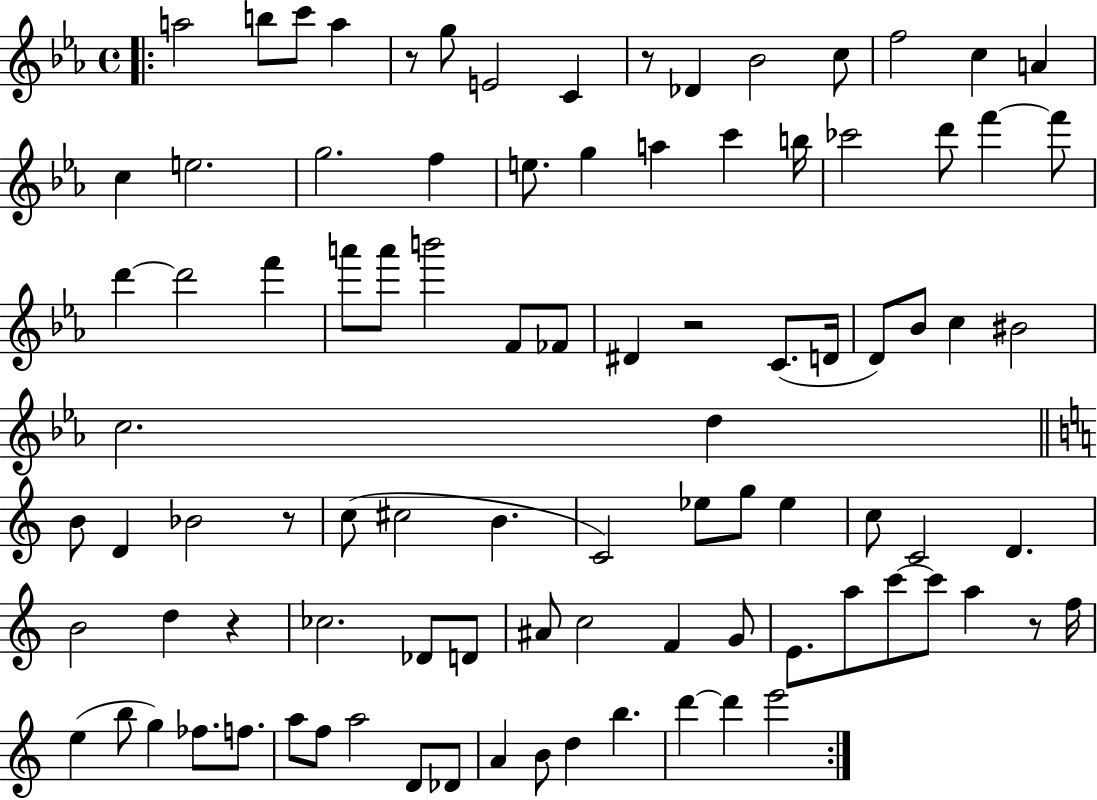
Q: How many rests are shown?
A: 6